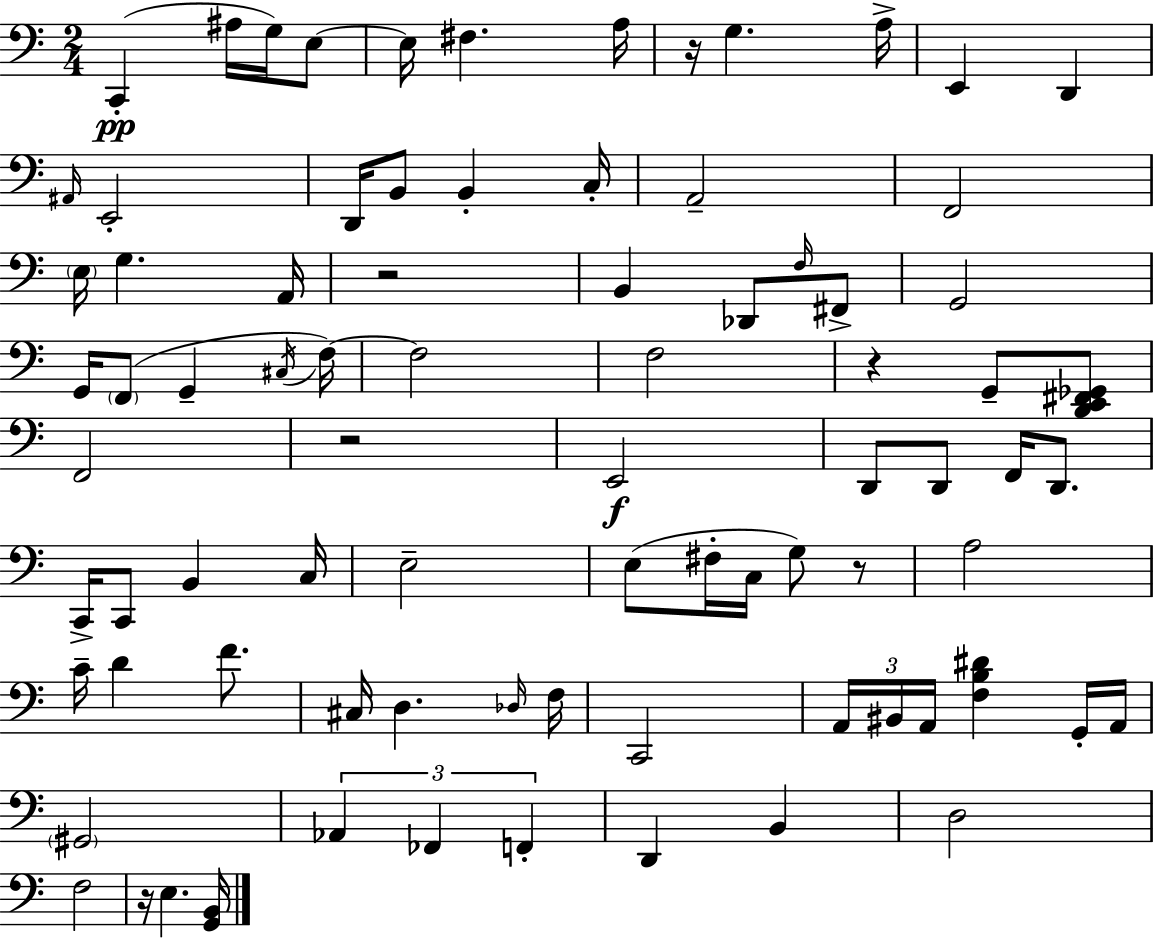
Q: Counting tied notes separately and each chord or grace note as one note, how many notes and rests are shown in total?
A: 82